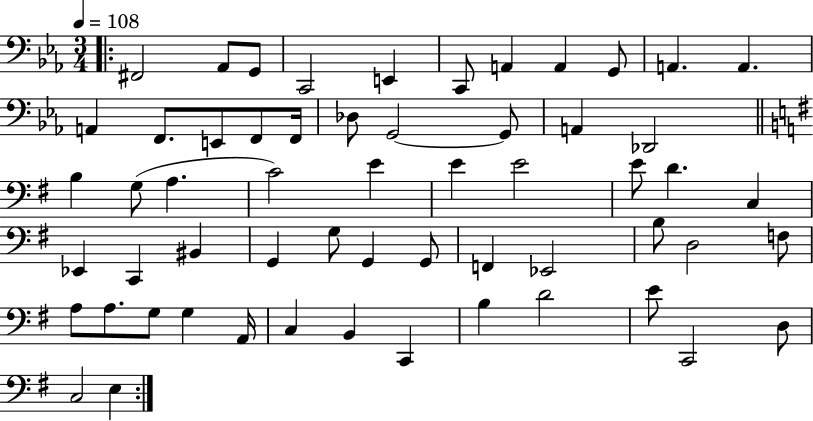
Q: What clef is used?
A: bass